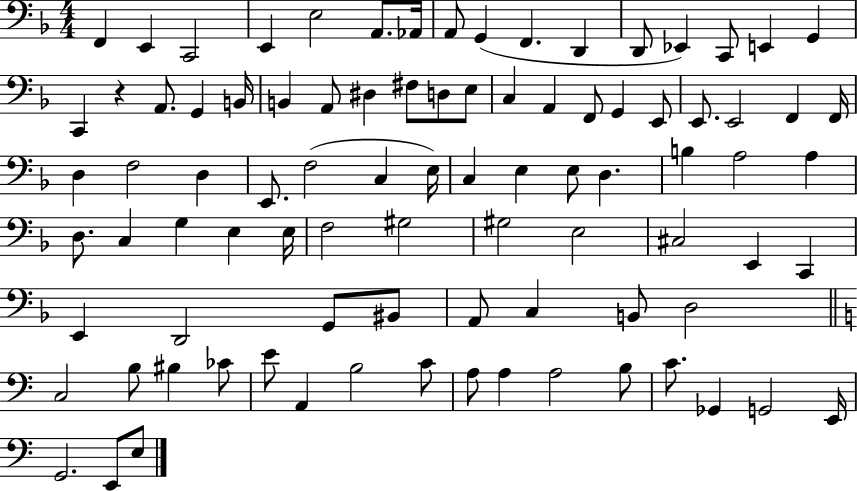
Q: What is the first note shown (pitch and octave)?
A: F2